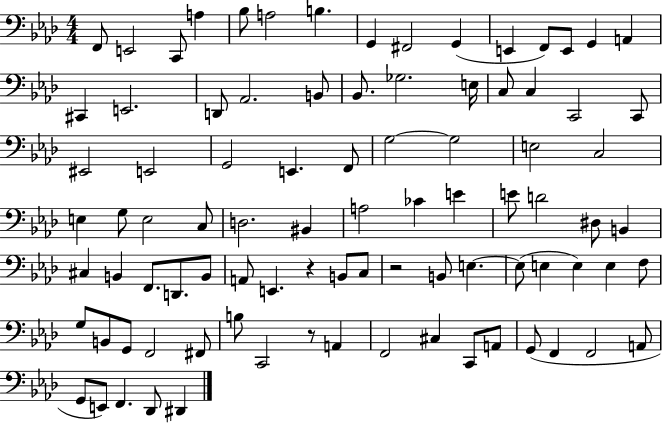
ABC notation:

X:1
T:
M:4/4
L:1/8
K:Ab clef=bass
F,, =E,,4 C,, =A,2 | B, =A,4 =B,3 | G,,2 ^F,,4 (G,,2 | =E,,2 F,,) =E,, G,,2 =A,,2 |
^C,,2 =E,,6 | =D,, A,,6 =B,, | B,,3/2 _G,6 =E,/2 | C, C,2 C,,4 C,, |
^E,,4 =E,,4 | G,,4 =E,,3 F,, | G,4- G,4 | =E,4 C,4 |
=E,2 G, =E,4 C, | =D,6 ^B,,2 | =A,4 _C2 =E2 | =E =D4 ^D, =B,,2 |
^C,2 =B,,2 F,,3/2 =D,,3/2 =B,, | =A,, =E,,3 z2 =B,, C, | z4 =B,, =E,3- | (=E, =E,2 =E,2) =E,2 F, |
G, =B,, G,, F,,4 ^F,, | =B, C,,4 z =A,,2 | F,,4 ^C,2 =C,, =A,, | (G,, F,,2 F,,4 =A,, |
G,, =E,,) F,,3 D,, ^D,,2 |]